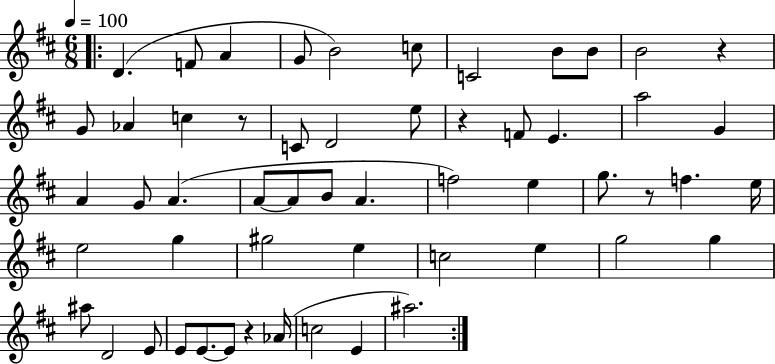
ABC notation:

X:1
T:
M:6/8
L:1/8
Q:1/4=100
K:D
|: (D3 =F A2 | G B4) =c | =C4 B B | B4 z2 |
G _A2 =c2 z | =C D4 e | z2 =F E3 | a4 G2 |
A2 G (A3 | A- A B A3 | =f4) e2 | g3/2 z =f3 e/2 |
e4 g2 | ^g4 e2 | =c4 e2 | g4 g2 |
^a D4 E | E E3/2- E z2 (_A/2 | =c4 E2 | ^a6) :|